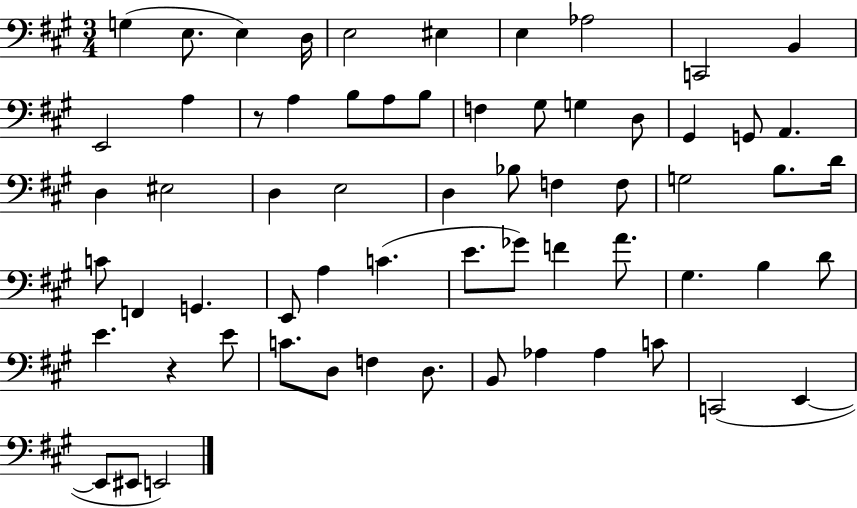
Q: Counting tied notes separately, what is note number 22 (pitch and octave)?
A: G2